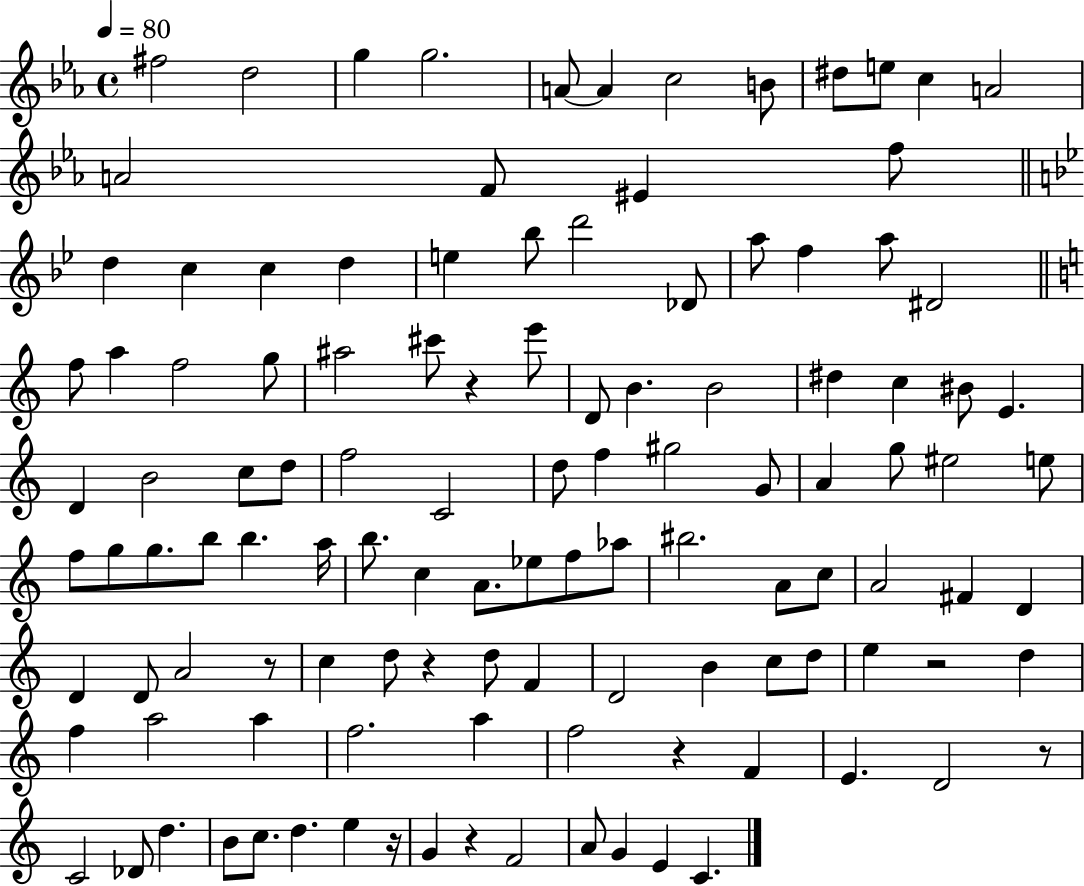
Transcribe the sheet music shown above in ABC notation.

X:1
T:
M:C
L:1/8
Q:1/4=80
K:Eb
^f4 d4 | g2 g6 | =A- =A2 c4 =B | ^d =e c2 =A4 |
=A4 F ^E2 f ||
K:Bb
d2 c2 c2 d2 | =e2 b d'4 _D | a f2 a ^D4 ||
K:C
f a2 f4 g | ^a4 ^c' z2 e' | D B3 B4 | ^d2 c2 ^B E3 |
D2 B4 c d | f4 C4 | d f2 ^g4 =G | A2 g ^e4 =e |
f g g3/2 b b3 a/2 | b3/2 c2 A3/2 _e f _a | ^b6 A c | A4 ^F2 D2 |
D2 D A4 z | c2 d z2 d F2 | D4 B2 c d | e2 z4 d2 |
f2 a4 a2 | f6 a2 | f4 z2 F2 | E3 D4 z |
C4 _D =d3 | B c3/2 d3 e2 z/2 | G2 z2 F4 | A G2 E2 C3 |]